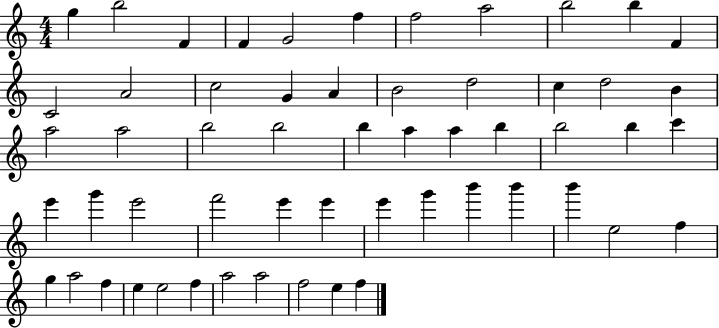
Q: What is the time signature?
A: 4/4